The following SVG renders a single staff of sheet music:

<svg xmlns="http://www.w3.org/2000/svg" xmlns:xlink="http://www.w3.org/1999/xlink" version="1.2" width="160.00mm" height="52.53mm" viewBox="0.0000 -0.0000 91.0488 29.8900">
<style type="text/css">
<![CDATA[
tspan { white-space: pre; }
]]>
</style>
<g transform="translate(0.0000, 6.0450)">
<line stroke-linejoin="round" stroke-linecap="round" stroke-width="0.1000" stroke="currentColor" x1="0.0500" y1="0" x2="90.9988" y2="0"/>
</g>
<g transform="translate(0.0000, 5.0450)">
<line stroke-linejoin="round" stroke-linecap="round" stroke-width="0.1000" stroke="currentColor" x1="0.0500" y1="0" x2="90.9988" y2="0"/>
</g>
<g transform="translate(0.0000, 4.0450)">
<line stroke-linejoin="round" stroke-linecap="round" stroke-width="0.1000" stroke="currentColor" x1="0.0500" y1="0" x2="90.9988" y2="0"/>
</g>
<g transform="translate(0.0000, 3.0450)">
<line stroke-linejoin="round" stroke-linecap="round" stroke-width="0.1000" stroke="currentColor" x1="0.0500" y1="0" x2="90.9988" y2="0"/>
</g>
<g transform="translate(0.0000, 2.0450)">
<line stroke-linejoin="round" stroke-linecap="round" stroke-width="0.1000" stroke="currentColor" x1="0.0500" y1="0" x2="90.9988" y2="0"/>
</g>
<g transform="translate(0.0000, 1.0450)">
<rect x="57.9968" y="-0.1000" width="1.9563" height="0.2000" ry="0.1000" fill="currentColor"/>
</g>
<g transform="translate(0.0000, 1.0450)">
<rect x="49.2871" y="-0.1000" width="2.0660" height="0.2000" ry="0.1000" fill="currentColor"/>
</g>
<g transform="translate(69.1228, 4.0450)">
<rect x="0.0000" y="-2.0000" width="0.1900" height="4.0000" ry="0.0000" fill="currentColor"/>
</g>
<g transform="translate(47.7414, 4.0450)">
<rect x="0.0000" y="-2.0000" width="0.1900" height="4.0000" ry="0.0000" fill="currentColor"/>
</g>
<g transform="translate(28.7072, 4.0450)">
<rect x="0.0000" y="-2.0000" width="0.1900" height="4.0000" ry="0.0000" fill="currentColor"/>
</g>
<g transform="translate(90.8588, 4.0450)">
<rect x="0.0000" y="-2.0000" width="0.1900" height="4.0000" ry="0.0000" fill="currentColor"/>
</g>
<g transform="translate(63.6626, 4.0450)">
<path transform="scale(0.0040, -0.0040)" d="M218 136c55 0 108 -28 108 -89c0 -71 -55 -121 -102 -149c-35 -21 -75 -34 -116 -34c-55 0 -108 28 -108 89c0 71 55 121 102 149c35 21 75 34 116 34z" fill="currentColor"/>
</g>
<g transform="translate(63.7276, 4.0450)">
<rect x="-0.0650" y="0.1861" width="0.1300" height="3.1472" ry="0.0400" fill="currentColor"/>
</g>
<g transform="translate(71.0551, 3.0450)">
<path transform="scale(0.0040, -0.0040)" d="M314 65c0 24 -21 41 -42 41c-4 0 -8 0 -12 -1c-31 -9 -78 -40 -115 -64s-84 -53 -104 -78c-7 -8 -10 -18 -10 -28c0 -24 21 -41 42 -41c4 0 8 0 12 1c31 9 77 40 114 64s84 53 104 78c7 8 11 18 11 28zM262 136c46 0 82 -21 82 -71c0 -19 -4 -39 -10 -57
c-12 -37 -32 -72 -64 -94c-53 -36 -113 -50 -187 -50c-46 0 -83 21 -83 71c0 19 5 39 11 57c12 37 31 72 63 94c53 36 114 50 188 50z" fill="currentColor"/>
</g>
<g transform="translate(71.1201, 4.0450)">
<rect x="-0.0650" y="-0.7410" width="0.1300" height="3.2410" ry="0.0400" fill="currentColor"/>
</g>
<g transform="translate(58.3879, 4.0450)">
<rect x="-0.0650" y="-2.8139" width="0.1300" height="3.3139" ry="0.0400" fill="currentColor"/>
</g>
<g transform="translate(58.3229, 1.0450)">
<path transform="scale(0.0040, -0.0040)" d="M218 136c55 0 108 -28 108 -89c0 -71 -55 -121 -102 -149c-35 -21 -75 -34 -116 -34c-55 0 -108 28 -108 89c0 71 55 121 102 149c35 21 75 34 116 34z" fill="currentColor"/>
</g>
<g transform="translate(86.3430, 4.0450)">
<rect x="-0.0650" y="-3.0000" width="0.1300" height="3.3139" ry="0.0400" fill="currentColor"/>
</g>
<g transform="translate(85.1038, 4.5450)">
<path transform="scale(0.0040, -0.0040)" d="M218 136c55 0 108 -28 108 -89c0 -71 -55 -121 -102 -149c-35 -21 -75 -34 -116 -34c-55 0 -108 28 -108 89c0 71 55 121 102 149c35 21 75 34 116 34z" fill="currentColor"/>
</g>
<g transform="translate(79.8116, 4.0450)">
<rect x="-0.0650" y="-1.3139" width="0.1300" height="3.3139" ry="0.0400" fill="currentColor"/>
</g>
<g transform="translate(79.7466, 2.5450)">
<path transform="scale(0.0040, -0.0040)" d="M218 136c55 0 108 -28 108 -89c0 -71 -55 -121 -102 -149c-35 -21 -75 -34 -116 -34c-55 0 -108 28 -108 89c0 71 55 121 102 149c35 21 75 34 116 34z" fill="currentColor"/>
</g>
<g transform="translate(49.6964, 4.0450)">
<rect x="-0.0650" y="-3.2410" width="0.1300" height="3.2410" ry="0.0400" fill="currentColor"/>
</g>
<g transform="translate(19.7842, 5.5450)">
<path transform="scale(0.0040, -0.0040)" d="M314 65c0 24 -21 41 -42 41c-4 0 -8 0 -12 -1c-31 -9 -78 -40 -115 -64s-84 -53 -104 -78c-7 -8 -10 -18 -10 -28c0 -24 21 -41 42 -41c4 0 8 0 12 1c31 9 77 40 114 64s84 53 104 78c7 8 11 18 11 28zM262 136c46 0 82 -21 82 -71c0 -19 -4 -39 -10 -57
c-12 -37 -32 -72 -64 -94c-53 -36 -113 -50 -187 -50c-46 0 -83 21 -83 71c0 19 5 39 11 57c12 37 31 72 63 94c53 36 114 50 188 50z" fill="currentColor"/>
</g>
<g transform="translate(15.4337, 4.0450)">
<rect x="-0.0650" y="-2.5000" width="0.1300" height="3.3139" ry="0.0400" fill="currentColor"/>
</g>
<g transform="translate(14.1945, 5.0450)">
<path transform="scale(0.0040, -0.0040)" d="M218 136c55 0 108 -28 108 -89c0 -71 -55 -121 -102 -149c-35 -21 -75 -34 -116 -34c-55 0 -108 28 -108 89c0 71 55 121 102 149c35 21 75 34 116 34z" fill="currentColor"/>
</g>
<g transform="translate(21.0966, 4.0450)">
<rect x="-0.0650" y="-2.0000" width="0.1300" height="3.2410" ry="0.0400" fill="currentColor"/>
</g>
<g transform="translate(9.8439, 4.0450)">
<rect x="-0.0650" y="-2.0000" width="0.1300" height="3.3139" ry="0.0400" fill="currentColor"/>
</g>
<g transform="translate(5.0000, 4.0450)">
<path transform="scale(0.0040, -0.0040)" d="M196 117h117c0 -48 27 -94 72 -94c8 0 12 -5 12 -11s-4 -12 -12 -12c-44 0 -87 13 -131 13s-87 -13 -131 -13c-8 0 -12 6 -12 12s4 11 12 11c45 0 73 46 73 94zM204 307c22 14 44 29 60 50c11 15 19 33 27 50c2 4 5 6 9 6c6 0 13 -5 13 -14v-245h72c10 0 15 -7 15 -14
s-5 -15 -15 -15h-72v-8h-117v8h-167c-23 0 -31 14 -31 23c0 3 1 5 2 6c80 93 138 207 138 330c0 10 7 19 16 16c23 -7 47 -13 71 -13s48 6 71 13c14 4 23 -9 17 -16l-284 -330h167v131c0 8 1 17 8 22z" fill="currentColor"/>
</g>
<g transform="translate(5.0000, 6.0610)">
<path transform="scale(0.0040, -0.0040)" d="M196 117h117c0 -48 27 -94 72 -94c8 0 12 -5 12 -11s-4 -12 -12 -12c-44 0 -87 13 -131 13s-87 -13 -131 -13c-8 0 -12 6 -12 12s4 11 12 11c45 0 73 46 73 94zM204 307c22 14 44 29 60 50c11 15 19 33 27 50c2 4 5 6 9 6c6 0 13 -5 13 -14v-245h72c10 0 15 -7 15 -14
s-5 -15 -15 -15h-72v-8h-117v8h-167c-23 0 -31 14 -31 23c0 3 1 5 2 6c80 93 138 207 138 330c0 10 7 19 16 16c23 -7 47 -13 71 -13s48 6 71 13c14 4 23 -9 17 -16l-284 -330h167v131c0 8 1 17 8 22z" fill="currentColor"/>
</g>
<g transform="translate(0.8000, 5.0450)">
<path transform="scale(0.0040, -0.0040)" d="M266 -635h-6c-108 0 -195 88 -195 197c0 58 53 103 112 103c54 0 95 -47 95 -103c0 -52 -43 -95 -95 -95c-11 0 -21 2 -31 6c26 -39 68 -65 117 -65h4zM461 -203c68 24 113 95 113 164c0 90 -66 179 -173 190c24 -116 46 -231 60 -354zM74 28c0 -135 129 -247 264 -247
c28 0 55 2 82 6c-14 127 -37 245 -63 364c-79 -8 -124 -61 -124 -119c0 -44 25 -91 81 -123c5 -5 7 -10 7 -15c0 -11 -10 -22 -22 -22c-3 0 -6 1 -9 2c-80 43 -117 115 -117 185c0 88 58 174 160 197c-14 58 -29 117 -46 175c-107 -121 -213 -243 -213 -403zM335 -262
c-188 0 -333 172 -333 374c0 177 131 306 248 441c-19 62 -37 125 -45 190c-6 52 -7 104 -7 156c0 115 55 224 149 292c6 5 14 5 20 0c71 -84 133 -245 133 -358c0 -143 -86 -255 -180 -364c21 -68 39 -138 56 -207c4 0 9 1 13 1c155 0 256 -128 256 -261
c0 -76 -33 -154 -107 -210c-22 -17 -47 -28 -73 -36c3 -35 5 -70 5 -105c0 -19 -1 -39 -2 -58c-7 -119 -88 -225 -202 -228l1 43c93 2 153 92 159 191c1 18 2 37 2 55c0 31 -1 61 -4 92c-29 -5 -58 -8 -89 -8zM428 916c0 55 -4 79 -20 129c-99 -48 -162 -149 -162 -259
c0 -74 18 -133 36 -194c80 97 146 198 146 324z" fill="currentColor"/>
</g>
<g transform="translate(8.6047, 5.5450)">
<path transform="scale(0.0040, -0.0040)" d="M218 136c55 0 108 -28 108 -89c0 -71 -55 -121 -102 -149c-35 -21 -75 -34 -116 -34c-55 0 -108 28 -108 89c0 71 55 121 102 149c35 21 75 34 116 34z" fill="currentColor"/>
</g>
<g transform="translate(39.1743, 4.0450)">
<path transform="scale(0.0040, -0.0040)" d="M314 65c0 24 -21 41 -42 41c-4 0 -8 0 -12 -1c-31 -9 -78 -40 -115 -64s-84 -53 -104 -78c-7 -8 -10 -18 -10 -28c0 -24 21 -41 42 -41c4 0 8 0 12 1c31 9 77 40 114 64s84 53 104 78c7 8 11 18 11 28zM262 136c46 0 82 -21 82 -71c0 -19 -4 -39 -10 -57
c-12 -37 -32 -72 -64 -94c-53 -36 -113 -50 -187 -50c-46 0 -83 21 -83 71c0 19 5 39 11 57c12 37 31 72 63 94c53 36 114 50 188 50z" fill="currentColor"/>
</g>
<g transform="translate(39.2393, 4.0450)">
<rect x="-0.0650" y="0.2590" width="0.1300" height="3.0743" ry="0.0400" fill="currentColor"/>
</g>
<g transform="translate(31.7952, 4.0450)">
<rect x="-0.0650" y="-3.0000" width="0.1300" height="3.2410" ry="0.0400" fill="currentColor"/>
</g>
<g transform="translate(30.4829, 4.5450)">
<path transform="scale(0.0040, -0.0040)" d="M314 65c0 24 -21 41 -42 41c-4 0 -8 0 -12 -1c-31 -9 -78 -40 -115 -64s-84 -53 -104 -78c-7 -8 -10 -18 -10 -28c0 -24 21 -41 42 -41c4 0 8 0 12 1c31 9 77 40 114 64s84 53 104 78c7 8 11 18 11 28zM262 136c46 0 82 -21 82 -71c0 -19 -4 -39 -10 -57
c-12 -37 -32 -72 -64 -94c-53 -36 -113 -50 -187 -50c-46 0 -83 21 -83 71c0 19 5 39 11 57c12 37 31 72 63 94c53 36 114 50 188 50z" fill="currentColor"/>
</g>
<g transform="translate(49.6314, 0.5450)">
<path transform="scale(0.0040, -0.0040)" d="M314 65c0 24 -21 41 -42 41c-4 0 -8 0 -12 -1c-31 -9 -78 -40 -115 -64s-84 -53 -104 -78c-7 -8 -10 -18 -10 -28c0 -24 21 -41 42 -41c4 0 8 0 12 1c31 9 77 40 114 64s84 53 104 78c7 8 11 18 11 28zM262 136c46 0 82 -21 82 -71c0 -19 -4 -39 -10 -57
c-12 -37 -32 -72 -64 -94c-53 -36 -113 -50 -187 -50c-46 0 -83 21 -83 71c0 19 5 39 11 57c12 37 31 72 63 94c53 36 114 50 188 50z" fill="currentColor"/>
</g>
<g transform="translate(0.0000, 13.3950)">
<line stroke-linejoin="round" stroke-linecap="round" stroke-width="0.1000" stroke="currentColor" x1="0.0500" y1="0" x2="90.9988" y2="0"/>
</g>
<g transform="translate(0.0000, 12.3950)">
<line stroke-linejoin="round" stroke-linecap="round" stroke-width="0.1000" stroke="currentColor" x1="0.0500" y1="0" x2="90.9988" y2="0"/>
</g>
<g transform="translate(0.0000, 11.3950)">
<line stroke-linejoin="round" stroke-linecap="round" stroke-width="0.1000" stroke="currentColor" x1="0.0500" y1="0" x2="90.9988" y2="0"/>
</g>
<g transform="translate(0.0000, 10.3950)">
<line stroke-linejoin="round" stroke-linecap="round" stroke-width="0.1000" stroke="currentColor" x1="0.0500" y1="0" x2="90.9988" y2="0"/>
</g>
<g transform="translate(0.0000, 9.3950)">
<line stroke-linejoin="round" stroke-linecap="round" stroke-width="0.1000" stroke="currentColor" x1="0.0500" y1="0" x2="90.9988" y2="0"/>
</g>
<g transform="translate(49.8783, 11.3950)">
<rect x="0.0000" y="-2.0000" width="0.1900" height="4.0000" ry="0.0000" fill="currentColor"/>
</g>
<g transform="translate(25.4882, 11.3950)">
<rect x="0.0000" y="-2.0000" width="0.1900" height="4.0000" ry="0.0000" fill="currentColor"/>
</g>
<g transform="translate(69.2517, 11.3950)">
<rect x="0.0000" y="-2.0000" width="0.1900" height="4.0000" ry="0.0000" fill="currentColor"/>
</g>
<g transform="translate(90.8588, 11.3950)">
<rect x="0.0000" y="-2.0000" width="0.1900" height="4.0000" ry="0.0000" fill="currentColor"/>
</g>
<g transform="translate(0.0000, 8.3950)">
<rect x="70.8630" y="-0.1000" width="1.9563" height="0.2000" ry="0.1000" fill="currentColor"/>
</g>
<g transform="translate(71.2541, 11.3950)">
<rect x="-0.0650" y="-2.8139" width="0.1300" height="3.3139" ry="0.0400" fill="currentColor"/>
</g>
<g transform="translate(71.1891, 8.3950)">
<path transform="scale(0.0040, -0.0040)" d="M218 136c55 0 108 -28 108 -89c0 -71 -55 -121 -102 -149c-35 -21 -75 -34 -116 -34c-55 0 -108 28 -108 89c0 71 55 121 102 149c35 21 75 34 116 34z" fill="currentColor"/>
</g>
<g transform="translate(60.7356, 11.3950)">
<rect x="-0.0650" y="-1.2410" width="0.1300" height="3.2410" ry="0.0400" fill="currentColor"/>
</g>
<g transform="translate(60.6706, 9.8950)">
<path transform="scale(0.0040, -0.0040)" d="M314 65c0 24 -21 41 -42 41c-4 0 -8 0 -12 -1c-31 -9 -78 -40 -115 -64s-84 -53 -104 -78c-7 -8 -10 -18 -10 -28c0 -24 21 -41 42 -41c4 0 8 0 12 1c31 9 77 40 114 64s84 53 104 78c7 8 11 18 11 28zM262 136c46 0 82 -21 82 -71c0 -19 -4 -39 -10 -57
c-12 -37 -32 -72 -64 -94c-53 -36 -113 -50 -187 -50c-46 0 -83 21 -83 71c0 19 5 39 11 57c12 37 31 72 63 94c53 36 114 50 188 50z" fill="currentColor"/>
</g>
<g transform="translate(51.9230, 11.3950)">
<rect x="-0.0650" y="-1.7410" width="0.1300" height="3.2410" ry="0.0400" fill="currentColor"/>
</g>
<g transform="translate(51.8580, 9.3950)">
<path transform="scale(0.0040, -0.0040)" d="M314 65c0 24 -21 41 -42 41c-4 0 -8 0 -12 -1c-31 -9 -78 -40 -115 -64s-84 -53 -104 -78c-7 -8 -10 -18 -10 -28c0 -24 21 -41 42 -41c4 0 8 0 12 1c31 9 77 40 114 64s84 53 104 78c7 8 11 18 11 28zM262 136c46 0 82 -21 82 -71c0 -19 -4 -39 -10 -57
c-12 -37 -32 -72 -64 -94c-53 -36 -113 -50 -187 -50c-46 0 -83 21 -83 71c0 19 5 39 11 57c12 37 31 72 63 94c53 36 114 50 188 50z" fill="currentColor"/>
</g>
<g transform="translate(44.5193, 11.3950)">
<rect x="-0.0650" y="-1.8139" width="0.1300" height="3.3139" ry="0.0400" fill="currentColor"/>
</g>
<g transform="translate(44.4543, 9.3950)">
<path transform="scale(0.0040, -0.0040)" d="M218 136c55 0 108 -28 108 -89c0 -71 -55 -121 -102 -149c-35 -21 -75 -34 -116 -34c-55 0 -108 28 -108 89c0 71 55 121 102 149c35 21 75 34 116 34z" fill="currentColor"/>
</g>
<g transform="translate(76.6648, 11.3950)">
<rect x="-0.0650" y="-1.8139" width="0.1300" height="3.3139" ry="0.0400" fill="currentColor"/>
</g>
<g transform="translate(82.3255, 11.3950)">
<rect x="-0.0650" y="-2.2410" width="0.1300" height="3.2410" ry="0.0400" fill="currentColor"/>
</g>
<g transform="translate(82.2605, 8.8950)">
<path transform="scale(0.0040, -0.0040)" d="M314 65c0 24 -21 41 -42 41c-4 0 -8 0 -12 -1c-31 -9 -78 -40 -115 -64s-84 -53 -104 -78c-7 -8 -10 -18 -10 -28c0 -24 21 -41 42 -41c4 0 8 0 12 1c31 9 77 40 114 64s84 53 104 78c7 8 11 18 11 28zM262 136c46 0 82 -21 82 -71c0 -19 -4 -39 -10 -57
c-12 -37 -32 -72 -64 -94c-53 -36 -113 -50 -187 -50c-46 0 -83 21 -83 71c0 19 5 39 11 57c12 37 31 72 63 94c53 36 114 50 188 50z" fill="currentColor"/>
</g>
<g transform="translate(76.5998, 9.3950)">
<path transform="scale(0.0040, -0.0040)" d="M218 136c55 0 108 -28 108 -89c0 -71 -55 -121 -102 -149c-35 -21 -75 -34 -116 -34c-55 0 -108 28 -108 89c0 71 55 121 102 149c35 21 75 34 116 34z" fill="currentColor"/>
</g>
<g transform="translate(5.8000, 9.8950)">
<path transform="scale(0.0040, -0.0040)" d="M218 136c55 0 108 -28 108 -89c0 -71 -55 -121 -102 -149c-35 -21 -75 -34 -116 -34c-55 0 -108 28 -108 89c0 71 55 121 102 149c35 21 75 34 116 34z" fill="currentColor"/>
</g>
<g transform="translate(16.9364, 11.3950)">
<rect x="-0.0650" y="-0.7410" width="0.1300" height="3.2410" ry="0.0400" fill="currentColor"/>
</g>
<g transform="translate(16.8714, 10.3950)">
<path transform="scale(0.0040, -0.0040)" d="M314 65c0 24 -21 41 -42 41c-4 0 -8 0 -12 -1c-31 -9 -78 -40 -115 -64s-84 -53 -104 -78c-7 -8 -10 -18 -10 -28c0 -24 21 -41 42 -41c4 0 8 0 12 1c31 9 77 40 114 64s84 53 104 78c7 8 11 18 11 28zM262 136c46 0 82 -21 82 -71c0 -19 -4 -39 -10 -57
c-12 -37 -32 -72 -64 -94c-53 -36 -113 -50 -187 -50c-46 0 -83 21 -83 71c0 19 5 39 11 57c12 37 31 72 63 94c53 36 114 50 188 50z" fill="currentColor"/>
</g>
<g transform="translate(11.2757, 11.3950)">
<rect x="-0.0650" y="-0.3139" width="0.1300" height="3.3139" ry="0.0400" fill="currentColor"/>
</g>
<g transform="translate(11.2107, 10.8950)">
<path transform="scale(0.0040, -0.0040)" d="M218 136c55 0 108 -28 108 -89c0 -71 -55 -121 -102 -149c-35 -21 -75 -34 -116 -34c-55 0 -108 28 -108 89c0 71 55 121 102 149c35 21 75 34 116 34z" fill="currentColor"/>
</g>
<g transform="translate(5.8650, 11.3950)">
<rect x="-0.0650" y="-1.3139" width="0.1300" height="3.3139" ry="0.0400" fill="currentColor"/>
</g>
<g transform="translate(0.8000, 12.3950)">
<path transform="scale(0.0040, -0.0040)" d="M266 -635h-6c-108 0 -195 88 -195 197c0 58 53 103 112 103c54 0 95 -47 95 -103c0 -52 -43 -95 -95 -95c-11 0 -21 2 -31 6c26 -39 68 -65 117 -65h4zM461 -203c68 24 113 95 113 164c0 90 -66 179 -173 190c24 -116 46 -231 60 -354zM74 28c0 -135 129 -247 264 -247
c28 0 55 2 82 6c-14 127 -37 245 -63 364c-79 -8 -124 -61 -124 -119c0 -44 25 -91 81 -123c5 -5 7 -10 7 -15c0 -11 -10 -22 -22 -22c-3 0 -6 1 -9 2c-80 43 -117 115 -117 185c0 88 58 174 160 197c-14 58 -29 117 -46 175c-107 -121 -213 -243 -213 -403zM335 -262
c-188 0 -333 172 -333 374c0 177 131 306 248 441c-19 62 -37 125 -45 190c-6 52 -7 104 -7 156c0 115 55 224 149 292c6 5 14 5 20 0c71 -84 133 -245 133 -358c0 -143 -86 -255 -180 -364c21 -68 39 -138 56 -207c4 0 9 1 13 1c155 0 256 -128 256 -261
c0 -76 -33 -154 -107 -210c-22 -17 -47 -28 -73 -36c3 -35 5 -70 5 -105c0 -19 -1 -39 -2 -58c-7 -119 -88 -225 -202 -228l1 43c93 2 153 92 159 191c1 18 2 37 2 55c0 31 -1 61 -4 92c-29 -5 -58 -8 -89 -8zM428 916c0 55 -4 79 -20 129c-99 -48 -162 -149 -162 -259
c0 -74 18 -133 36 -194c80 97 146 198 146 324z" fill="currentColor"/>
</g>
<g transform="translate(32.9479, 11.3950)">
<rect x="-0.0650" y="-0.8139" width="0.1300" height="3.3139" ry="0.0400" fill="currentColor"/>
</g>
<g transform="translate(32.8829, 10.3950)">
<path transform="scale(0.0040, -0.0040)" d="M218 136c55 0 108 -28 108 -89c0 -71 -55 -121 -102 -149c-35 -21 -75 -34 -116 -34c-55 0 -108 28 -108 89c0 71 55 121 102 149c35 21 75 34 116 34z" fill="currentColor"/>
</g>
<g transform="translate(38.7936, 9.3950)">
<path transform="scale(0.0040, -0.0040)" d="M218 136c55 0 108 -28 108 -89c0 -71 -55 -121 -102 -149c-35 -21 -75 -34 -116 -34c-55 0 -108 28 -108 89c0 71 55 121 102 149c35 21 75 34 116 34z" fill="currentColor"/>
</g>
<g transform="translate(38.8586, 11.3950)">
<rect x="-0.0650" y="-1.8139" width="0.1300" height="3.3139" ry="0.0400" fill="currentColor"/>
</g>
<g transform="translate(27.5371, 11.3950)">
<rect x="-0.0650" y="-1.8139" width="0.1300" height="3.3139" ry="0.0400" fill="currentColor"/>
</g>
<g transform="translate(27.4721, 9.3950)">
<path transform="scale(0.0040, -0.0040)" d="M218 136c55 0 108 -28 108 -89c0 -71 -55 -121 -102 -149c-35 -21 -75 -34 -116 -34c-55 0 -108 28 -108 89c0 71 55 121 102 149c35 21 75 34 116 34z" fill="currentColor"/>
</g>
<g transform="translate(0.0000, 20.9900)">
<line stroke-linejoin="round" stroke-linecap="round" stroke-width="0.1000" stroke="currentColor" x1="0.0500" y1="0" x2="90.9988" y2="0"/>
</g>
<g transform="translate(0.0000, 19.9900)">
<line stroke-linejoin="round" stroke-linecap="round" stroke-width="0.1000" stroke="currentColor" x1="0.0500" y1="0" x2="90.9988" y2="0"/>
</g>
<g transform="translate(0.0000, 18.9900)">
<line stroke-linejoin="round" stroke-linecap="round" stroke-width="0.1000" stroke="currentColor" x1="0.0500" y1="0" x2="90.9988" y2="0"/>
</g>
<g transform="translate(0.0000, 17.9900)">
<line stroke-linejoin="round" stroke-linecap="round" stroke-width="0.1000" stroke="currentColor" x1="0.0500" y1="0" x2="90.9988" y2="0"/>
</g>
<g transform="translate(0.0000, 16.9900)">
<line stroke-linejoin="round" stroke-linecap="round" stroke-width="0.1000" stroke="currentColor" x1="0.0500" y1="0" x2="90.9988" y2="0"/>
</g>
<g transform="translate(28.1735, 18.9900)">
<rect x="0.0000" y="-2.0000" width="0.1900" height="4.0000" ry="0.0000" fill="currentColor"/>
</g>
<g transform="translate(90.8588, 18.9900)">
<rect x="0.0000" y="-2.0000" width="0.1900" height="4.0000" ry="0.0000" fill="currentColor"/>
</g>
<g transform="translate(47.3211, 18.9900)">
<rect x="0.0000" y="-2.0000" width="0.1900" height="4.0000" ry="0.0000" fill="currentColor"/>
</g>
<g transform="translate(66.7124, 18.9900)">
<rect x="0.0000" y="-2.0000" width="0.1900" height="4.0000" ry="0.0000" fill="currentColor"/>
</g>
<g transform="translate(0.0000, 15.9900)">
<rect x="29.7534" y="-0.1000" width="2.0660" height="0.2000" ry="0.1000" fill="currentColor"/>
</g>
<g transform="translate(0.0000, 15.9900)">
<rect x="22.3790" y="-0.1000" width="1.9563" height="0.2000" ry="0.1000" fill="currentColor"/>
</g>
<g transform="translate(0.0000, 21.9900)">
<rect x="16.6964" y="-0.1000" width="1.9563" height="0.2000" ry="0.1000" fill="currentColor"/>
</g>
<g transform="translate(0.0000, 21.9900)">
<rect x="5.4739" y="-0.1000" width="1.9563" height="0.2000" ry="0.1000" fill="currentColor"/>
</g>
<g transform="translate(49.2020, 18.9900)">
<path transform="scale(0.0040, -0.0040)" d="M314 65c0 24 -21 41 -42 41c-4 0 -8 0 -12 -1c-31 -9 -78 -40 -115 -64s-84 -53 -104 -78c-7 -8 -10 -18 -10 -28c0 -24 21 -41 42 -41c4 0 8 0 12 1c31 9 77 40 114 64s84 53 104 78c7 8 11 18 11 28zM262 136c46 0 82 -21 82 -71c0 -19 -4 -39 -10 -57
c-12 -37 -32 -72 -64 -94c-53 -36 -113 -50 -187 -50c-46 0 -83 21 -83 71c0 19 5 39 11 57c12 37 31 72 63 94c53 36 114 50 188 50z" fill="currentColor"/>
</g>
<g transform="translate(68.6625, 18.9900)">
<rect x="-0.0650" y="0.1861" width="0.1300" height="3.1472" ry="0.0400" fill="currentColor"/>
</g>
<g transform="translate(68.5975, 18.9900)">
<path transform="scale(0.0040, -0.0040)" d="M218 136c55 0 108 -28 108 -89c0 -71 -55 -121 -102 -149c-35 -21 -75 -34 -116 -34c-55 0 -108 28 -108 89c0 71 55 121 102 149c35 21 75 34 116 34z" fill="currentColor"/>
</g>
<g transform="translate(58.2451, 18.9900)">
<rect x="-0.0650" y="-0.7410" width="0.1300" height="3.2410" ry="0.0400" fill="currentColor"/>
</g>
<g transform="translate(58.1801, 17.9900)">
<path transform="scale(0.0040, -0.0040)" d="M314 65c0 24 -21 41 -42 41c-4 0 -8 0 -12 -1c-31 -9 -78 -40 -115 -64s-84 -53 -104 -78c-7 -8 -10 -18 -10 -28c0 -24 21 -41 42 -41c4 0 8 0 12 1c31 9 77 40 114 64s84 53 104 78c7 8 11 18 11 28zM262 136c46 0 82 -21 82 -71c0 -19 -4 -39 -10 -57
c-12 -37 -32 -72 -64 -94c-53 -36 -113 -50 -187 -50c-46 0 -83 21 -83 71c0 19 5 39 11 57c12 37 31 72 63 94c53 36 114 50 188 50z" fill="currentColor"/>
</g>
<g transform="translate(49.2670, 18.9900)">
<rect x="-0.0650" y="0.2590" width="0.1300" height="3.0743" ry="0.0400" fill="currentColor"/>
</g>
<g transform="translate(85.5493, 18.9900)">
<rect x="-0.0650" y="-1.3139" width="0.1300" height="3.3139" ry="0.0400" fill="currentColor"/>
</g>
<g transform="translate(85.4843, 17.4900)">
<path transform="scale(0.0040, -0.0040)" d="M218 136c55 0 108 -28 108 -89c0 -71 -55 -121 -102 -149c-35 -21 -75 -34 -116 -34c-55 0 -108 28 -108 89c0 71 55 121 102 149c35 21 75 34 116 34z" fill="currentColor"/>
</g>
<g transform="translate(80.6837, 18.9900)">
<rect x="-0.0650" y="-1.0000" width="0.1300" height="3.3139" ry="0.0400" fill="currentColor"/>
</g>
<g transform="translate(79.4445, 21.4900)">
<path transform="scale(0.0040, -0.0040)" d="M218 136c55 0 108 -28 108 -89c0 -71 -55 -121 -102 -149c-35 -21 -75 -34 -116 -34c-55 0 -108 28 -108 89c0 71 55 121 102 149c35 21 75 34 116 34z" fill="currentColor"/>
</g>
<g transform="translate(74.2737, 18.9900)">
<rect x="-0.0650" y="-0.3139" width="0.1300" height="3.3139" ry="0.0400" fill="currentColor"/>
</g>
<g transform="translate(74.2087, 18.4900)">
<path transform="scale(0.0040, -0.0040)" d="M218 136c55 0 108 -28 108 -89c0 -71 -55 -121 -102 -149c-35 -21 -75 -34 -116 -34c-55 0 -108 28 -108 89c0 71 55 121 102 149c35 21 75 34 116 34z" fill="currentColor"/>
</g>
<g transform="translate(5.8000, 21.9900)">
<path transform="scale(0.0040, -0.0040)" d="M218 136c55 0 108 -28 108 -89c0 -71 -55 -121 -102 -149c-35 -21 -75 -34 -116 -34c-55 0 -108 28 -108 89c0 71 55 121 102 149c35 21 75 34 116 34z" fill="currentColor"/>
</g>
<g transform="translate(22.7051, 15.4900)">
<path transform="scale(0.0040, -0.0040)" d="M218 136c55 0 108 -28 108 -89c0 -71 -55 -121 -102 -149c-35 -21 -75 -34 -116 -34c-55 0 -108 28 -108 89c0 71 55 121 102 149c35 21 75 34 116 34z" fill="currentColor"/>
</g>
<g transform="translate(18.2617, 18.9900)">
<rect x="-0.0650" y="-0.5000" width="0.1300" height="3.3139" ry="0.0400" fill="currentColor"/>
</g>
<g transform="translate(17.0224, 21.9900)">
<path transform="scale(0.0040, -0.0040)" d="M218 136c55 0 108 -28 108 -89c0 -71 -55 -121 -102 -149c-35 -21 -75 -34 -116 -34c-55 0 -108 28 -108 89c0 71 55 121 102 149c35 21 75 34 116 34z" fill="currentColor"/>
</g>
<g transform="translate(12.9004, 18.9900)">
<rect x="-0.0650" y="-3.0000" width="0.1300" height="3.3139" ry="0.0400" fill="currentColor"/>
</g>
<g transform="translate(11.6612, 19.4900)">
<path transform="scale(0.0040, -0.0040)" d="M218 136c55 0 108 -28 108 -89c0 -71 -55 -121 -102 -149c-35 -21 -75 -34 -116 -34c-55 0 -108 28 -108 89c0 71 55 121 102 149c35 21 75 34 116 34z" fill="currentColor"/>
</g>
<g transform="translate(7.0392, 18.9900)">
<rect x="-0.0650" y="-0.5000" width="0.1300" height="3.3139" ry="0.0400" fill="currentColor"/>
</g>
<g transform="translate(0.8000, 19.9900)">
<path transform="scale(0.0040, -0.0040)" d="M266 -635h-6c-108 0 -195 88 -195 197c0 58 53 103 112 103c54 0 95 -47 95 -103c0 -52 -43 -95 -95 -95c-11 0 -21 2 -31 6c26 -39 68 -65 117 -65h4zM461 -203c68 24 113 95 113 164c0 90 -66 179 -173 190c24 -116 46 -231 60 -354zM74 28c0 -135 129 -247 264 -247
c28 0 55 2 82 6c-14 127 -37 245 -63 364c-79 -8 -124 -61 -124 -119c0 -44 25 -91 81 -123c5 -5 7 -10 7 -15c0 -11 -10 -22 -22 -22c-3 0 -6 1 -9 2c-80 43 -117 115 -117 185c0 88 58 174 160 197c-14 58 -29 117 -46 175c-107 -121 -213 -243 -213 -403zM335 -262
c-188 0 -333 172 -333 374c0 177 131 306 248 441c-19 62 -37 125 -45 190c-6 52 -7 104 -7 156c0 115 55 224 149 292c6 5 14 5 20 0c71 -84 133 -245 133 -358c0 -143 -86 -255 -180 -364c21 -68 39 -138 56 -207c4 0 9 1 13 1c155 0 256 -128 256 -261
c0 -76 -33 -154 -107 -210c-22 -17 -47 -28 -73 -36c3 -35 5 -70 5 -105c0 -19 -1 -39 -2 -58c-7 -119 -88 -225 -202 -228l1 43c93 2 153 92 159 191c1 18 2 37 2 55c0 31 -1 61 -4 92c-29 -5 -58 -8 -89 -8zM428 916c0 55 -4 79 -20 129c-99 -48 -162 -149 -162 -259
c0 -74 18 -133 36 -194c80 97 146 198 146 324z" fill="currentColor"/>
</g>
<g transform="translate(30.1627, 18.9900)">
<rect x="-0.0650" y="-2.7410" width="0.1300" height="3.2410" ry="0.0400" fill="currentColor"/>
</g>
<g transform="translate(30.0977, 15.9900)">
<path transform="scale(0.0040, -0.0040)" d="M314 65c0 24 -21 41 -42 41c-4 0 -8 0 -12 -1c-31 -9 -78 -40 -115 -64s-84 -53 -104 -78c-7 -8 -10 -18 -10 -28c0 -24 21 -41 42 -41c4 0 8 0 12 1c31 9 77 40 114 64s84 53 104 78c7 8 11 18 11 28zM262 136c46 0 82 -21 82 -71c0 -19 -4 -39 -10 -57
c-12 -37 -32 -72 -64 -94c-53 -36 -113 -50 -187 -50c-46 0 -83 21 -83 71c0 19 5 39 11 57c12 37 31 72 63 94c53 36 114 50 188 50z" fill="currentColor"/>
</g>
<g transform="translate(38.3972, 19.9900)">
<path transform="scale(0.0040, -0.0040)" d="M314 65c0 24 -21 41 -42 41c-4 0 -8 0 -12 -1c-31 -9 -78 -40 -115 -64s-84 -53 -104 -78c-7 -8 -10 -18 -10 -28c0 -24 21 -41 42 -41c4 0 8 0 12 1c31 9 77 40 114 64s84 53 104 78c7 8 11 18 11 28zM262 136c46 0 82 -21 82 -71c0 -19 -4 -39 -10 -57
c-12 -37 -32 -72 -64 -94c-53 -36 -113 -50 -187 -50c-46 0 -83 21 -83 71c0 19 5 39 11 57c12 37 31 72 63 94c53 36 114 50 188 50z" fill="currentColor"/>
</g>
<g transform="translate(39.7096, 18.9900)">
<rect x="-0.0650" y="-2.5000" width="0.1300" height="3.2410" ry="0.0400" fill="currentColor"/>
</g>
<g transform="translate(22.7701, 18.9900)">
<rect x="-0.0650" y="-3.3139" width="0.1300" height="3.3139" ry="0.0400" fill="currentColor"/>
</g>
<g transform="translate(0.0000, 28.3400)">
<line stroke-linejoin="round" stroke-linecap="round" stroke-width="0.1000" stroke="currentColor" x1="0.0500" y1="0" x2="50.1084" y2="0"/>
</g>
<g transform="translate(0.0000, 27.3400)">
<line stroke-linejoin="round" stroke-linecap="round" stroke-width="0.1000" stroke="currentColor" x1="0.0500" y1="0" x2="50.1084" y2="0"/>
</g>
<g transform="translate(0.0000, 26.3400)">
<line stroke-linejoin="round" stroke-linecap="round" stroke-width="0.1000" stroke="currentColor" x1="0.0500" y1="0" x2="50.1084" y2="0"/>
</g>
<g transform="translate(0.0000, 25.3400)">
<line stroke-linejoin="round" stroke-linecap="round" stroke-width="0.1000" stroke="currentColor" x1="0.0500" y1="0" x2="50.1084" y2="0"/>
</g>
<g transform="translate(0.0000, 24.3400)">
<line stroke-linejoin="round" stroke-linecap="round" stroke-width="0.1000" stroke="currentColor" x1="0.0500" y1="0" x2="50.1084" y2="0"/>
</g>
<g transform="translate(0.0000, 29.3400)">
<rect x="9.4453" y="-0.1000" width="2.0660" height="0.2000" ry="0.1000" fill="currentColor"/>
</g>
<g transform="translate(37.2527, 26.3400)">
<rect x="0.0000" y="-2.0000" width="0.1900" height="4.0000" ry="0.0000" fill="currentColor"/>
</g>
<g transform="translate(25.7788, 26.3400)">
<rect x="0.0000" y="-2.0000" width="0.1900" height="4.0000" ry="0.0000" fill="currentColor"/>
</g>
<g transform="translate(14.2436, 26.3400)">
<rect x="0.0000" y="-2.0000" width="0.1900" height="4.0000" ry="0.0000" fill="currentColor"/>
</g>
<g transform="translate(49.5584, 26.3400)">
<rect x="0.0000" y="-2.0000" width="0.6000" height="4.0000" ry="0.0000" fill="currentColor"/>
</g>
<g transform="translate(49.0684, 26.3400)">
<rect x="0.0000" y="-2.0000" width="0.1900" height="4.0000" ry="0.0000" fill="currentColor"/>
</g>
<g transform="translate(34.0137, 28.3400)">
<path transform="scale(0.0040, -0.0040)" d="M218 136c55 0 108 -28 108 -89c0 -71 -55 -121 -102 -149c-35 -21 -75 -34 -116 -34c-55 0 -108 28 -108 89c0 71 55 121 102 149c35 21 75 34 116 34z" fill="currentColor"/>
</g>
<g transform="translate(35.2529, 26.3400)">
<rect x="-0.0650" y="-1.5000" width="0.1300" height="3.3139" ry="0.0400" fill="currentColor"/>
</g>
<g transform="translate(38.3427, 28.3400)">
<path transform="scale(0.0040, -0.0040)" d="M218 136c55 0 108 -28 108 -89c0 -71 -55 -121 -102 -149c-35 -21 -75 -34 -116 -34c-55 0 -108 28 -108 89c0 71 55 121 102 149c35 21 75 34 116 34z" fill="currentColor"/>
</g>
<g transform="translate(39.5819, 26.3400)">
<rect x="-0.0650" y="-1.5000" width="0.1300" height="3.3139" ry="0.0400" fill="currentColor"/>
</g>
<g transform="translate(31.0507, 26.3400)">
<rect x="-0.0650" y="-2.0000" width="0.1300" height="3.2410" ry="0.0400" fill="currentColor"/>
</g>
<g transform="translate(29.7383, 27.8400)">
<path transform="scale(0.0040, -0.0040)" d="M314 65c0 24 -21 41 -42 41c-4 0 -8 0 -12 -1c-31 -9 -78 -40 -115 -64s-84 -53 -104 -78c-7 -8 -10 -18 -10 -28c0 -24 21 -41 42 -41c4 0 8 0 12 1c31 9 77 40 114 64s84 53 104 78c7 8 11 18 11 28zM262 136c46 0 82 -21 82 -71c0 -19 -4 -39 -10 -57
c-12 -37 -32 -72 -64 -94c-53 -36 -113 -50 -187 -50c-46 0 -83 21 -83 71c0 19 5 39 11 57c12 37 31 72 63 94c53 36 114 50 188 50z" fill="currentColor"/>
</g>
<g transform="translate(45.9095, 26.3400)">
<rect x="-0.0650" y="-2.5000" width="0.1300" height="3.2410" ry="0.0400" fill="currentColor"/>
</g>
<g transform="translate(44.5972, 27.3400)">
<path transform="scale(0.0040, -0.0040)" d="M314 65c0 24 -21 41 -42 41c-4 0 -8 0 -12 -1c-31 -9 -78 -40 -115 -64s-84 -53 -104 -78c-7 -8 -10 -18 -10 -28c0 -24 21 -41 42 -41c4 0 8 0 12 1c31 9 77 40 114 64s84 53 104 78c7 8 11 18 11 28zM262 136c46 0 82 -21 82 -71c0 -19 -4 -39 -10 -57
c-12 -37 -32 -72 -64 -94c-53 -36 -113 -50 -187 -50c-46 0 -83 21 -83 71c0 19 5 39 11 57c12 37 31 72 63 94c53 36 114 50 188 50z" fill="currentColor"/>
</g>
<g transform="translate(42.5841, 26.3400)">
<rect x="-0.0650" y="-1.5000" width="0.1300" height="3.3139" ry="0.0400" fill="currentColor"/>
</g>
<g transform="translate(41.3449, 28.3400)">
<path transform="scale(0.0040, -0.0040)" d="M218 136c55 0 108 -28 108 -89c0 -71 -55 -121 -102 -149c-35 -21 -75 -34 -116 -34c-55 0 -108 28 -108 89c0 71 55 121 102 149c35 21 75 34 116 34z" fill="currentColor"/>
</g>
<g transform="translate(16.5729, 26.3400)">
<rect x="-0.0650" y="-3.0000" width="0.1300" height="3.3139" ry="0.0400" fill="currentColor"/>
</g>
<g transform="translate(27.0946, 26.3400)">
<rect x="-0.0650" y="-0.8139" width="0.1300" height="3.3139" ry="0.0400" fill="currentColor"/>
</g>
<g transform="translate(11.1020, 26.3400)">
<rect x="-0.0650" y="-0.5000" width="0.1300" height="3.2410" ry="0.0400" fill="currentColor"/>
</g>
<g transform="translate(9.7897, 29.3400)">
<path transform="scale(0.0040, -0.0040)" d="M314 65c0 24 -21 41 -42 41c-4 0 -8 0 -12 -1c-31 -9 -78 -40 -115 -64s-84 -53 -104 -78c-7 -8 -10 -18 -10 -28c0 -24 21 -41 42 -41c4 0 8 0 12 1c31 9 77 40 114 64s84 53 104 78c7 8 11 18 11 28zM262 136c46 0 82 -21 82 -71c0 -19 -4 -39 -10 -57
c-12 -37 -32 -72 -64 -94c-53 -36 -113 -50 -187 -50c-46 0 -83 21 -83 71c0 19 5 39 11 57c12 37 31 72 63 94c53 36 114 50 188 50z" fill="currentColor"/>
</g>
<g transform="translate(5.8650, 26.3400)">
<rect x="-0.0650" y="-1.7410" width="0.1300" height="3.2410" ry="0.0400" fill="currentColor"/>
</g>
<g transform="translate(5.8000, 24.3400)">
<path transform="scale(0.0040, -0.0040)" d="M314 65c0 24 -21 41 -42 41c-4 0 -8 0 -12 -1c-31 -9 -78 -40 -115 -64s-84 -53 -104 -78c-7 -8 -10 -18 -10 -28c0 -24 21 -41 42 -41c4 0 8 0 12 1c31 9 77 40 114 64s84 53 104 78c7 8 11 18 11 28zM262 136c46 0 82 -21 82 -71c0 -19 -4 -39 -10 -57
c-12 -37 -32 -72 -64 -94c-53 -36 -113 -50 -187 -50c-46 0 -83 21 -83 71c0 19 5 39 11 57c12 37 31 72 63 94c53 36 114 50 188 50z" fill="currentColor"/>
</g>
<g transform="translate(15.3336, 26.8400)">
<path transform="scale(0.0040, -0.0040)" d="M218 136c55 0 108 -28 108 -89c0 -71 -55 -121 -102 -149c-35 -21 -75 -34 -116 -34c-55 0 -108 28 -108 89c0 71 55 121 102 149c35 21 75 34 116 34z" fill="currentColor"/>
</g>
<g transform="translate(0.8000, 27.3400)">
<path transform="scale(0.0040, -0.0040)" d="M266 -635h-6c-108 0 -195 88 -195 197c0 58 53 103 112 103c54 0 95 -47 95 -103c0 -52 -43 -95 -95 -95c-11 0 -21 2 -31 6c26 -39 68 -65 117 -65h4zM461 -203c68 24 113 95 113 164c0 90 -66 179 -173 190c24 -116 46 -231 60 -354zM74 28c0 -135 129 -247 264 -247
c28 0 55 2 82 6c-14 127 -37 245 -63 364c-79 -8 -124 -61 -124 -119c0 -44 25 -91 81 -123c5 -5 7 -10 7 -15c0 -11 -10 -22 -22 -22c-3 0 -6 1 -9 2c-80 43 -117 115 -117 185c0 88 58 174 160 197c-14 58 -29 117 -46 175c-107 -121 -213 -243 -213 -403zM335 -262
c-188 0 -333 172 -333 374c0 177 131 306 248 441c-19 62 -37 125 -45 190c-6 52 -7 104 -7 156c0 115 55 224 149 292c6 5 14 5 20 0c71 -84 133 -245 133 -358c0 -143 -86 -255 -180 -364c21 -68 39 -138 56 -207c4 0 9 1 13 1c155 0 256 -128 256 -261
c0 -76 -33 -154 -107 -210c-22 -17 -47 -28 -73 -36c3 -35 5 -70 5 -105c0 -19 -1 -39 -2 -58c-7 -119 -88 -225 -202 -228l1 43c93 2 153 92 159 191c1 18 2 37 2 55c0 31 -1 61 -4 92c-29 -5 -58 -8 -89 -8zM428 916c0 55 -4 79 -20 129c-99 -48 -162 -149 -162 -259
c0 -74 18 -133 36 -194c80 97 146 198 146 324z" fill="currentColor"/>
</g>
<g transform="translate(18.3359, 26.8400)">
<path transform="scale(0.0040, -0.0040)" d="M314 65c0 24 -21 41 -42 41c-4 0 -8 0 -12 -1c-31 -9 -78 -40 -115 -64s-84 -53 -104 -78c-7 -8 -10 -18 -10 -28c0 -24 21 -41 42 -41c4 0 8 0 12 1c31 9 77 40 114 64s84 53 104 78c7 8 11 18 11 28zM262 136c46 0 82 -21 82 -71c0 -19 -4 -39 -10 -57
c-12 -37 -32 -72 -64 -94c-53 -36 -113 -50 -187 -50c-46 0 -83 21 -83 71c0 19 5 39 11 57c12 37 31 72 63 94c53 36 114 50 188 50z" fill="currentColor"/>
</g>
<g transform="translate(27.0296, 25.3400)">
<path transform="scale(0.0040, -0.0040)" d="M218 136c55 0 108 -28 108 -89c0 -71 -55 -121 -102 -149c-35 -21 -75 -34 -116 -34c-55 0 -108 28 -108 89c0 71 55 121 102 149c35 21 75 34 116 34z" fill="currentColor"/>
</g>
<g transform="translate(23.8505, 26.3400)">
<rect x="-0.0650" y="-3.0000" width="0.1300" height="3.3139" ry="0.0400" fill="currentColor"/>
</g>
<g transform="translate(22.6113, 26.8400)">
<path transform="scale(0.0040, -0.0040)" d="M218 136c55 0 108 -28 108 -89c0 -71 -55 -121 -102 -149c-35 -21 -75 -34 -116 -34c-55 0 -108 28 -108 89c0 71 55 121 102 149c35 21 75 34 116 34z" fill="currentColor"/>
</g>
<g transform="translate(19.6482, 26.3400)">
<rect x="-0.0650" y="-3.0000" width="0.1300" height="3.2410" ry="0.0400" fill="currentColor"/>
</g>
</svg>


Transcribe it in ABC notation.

X:1
T:
M:4/4
L:1/8
K:C
F2 G2 F4 | A4 B4 | b4 a2 B2 | d4 e2 A2 |
e2 c2 d4 | f2 d2 f2 f2 | f4 e4 | a2 f2 g4 |
C2 A2 C2 b2 | a4 G4 | B4 d4 | B2 c2 D2 e2 |
f4 C4 | A2 A4 A2 | d2 F4 E2 | E2 E2 G4 |]